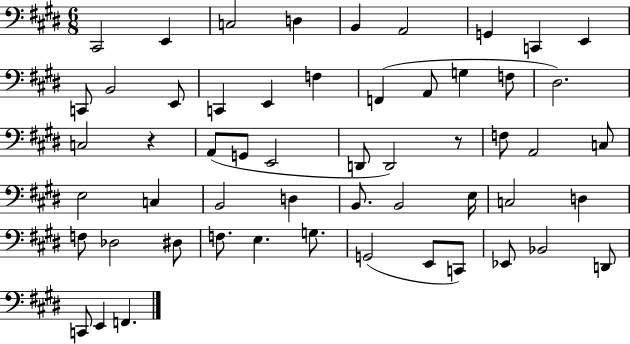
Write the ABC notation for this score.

X:1
T:
M:6/8
L:1/8
K:E clef=bass
C,,4 E,,2 | =C,4 =D,2 | B,,2 A,,4 | =G,,2 =C,,2 E,,2 |
=C,, B,,4 E,, | =C,,2 E,,2 =F,2 | (=F,,2 A,, =G,2 =F, | D,6) |
=C,4 z2 | (A,, =G,, E,,4 | =D,, =D,,4) z | =F, A,,4 =C, |
E,4 =C,2 | B,,4 =D,2 | B,,3/2 B,,4 E,/2 | =C,4 =D,2 |
=F, _D,4 ^D, | =F,3/2 E,3 =G,3/2 | (=G,,4 E,, =C,,) | _E,, _B,,4 =D,, |
=C,, E,,2 =F,,3 |]